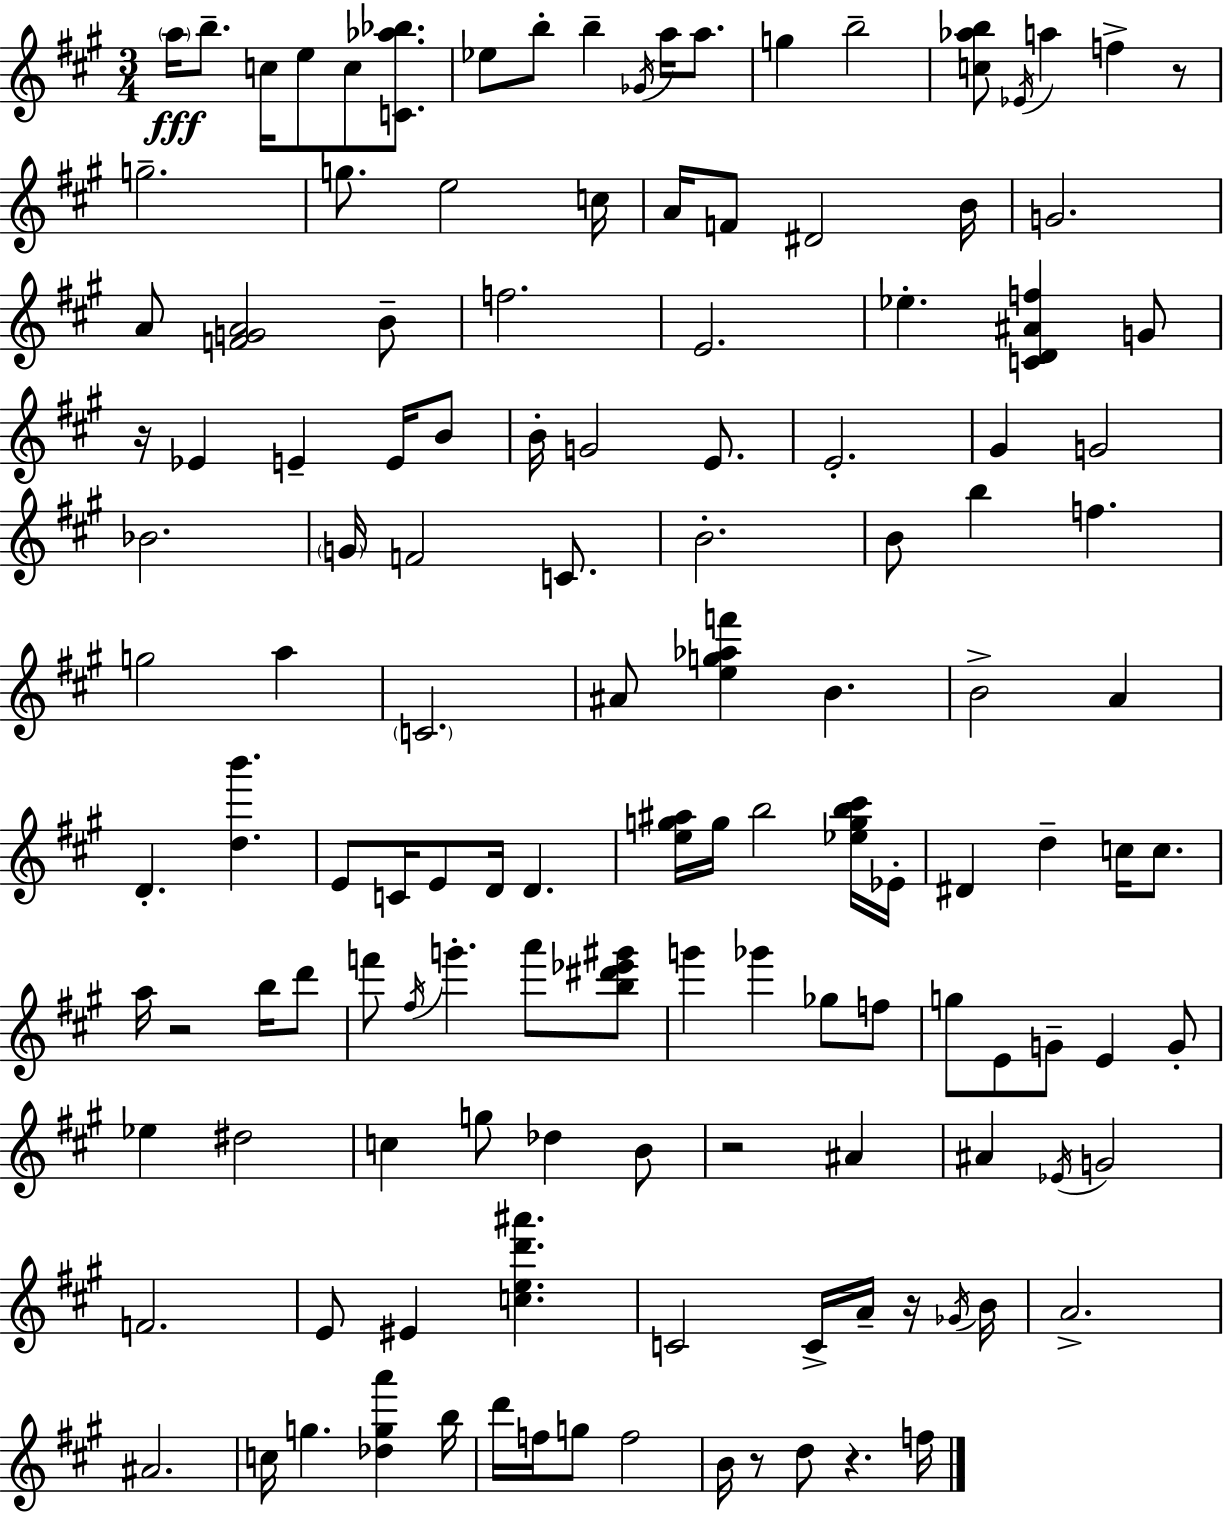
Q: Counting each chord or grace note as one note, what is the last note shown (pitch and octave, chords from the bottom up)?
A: F5